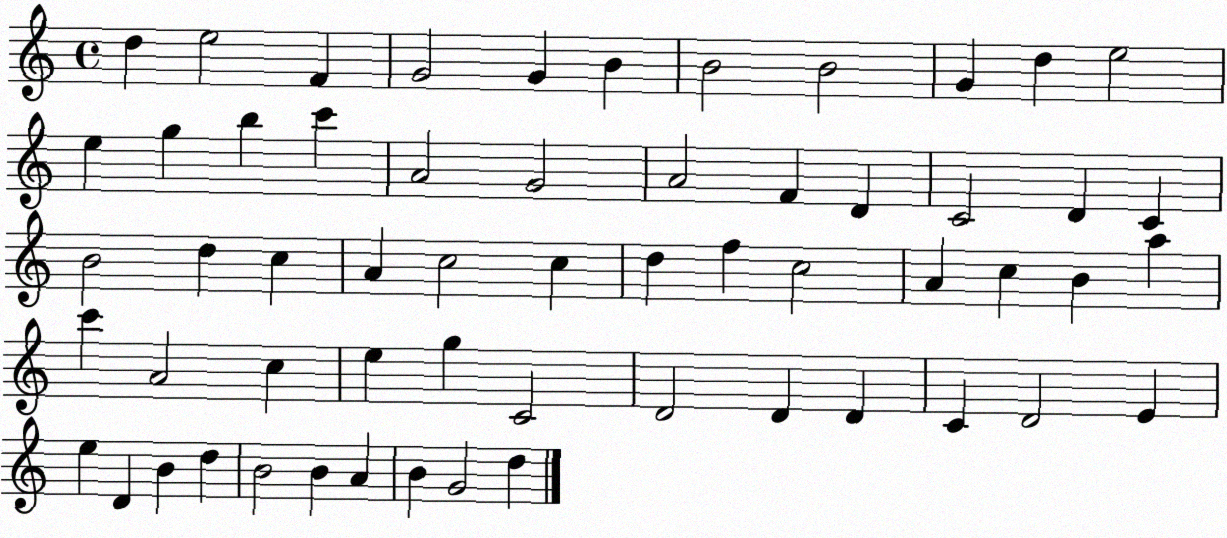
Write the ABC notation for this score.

X:1
T:
M:C
L:1/8
K:C
d2 e4 F2 | G4 G2 B2 | B4 B4 | G2 d2 e4 |
e2 g2 b2 c'2 | A4 G4 | A4 F2 D2 | C4 D2 C2 |
B4 d2 c2 | A2 c4 c2 | d2 f2 c4 | A2 c2 B2 a2 |
c'2 A4 c2 | e2 g2 C4 | D4 D2 D2 | C2 D4 E2 |
e2 D2 B2 d2 | B4 B2 A2 | B2 G4 d2 |]